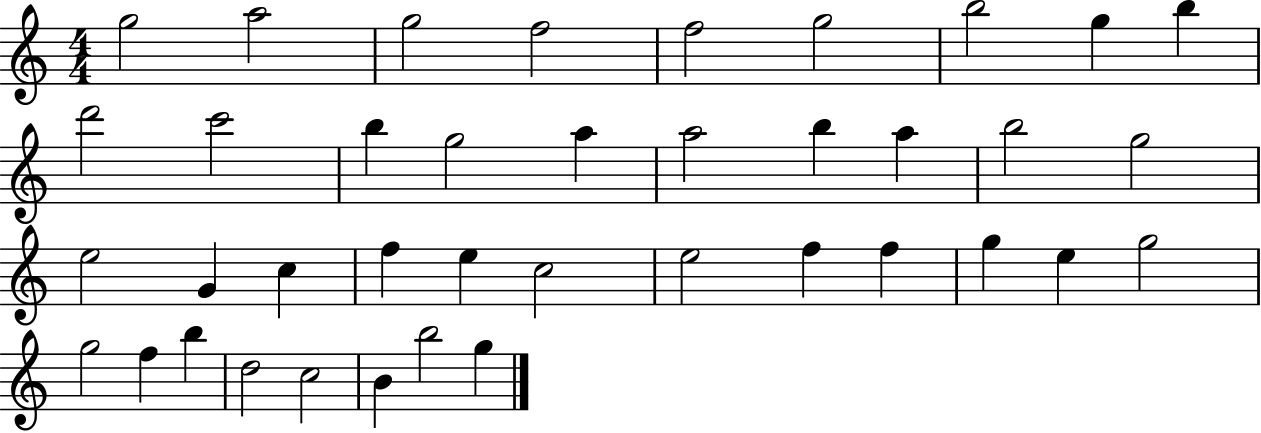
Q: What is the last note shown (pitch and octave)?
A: G5